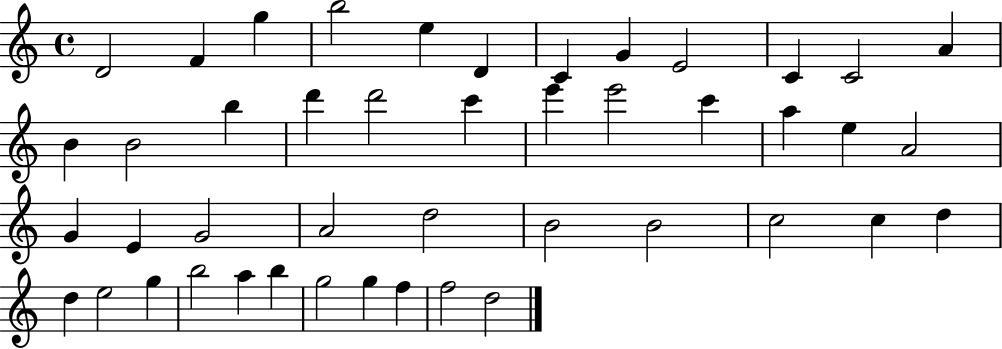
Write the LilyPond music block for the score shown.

{
  \clef treble
  \time 4/4
  \defaultTimeSignature
  \key c \major
  d'2 f'4 g''4 | b''2 e''4 d'4 | c'4 g'4 e'2 | c'4 c'2 a'4 | \break b'4 b'2 b''4 | d'''4 d'''2 c'''4 | e'''4 e'''2 c'''4 | a''4 e''4 a'2 | \break g'4 e'4 g'2 | a'2 d''2 | b'2 b'2 | c''2 c''4 d''4 | \break d''4 e''2 g''4 | b''2 a''4 b''4 | g''2 g''4 f''4 | f''2 d''2 | \break \bar "|."
}